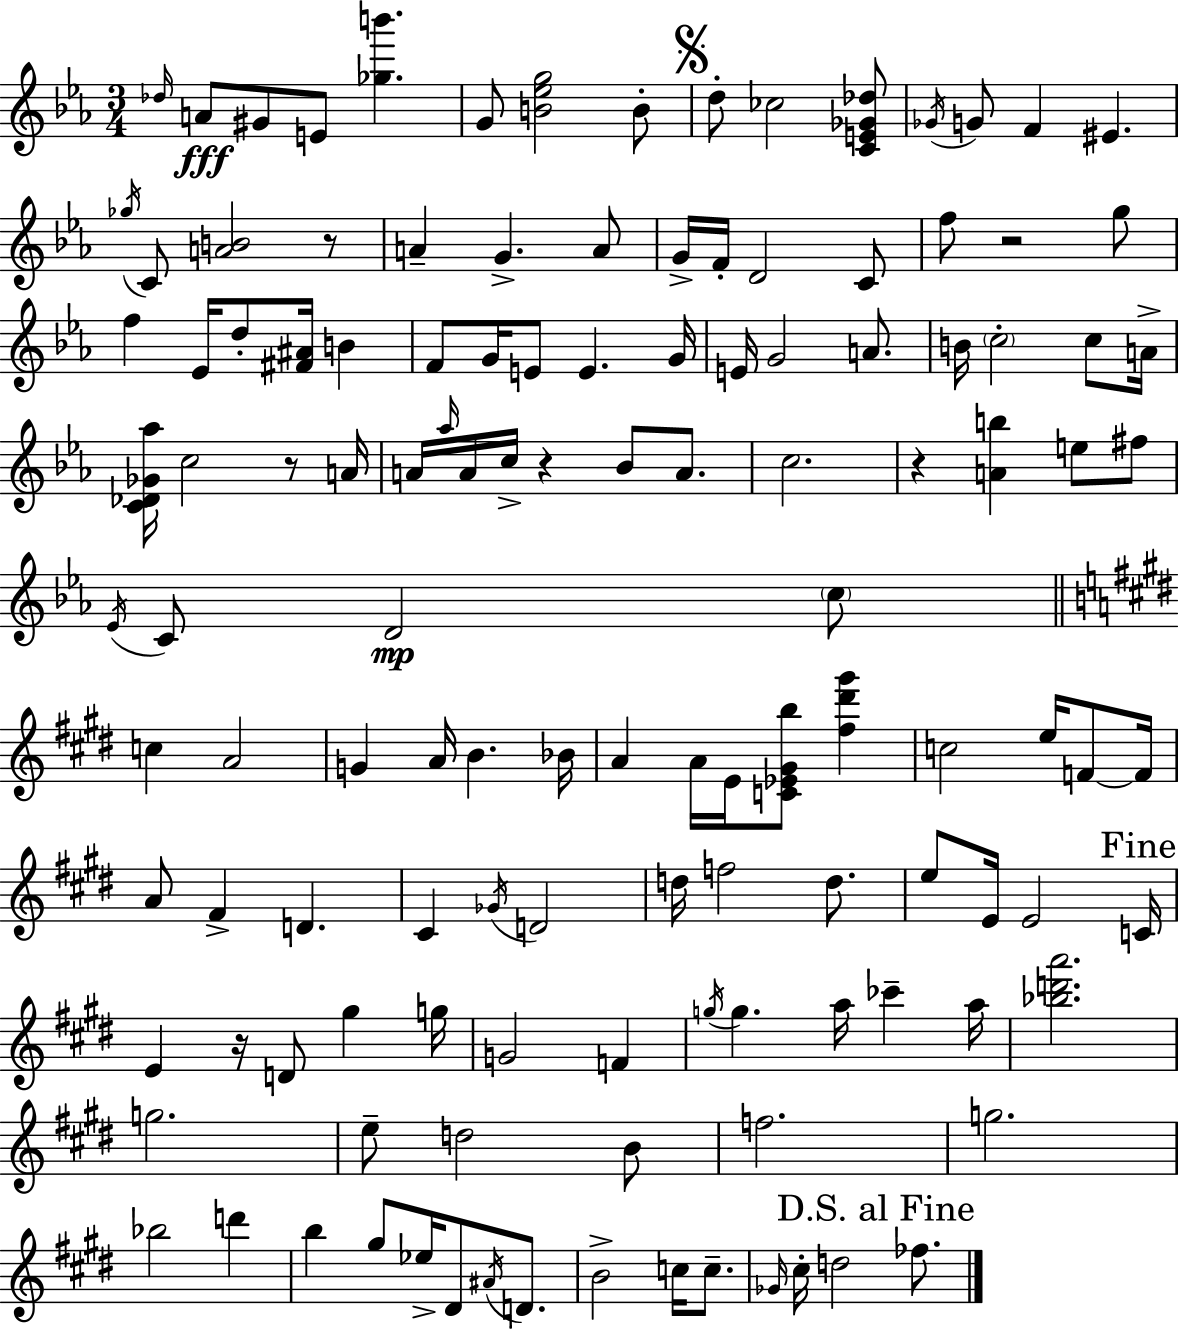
{Db5/s} A4/e G#4/e E4/e [Gb5,B6]/q. G4/e [B4,Eb5,G5]/h B4/e D5/e Cb5/h [C4,E4,Gb4,Db5]/e {Gb4/s} G4/e F4/q E#4/q. {Gb5/s} C4/e [A4,B4]/h R/e A4/q G4/q. A4/e G4/s F4/s D4/h C4/e F5/e R/h G5/e F5/q Eb4/s D5/e [F#4,A#4]/s B4/q F4/e G4/s E4/e E4/q. G4/s E4/s G4/h A4/e. B4/s C5/h C5/e A4/s [C4,Db4,Gb4,Ab5]/s C5/h R/e A4/s A4/s {Ab5/s} A4/s C5/s R/q Bb4/e A4/e. C5/h. R/q [A4,B5]/q E5/e F#5/e {Eb4/s} C4/e D4/h C5/e C5/q A4/h G4/q A4/s B4/q. Bb4/s A4/q A4/s E4/s [C4,Eb4,G#4,B5]/e [F#5,D#6,G#6]/q C5/h E5/s F4/e F4/s A4/e F#4/q D4/q. C#4/q {Gb4/s} D4/h D5/s F5/h D5/e. E5/e E4/s E4/h C4/s E4/q R/s D4/e G#5/q G5/s G4/h F4/q {G5/s} G5/q. A5/s Cb6/q A5/s [Bb5,D6,A6]/h. G5/h. E5/e D5/h B4/e F5/h. G5/h. Bb5/h D6/q B5/q G#5/e Eb5/s D#4/e {A#4/s} D4/e. B4/h C5/s C5/e. {Gb4/s} C#5/s D5/h Fb5/e.